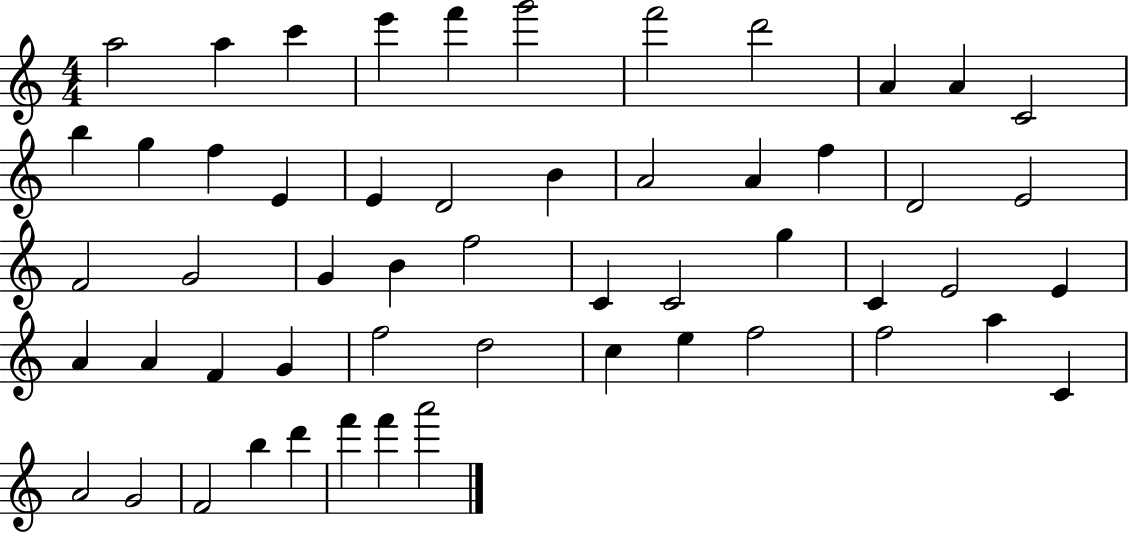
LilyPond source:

{
  \clef treble
  \numericTimeSignature
  \time 4/4
  \key c \major
  a''2 a''4 c'''4 | e'''4 f'''4 g'''2 | f'''2 d'''2 | a'4 a'4 c'2 | \break b''4 g''4 f''4 e'4 | e'4 d'2 b'4 | a'2 a'4 f''4 | d'2 e'2 | \break f'2 g'2 | g'4 b'4 f''2 | c'4 c'2 g''4 | c'4 e'2 e'4 | \break a'4 a'4 f'4 g'4 | f''2 d''2 | c''4 e''4 f''2 | f''2 a''4 c'4 | \break a'2 g'2 | f'2 b''4 d'''4 | f'''4 f'''4 a'''2 | \bar "|."
}